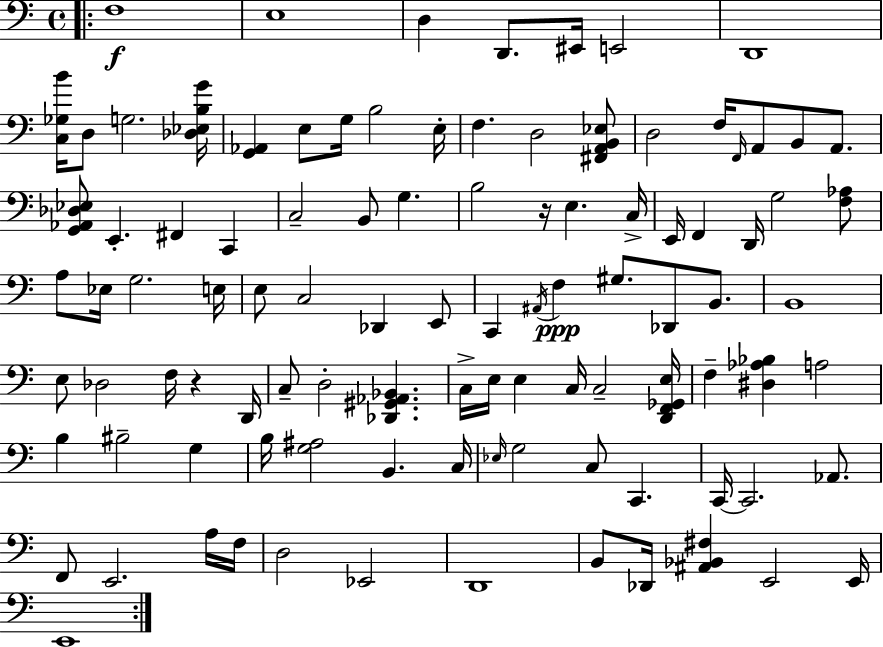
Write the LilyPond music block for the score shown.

{
  \clef bass
  \time 4/4
  \defaultTimeSignature
  \key c \major
  \repeat volta 2 { \bar ".|:" f1\f | e1 | d4 d,8. eis,16 e,2 | d,1 | \break <c ges b'>16 d8 g2. <des ees b g'>16 | <g, aes,>4 e8 g16 b2 e16-. | f4. d2 <fis, a, b, ees>8 | d2 f16 \grace { f,16 } a,8 b,8 a,8. | \break <g, aes, des ees>8 e,4.-. fis,4 c,4 | c2-- b,8 g4. | b2 r16 e4. c16-> | e,16 f,4 d,16 g2 <f aes>8 | \break a8 ees16 g2. e16 | e8 c2 des,4 e,8 | c,4 \acciaccatura { ais,16 }\ppp f4 gis8. des,8 b,8. | b,1 | \break e8 des2 f16 r4 d,16 | c8-- d2-. <des, gis, aes, bes,>4. | c16-> e16 e4 c16 c2-- <d, f, ges, e>16 | f4-- <dis aes bes>4 a2 | \break b4 bis2-- g4 | b16 <g ais>2 b,4. c16 | \grace { ees16 } g2 c8 c,4. | c,16~ c,2. aes,8. | \break f,8 e,2. a16 f16 | d2 ees,2 | d,1 | b,8 des,16 <ais, bes, fis>4 e,2 e,16 | \break e,1 | }
}